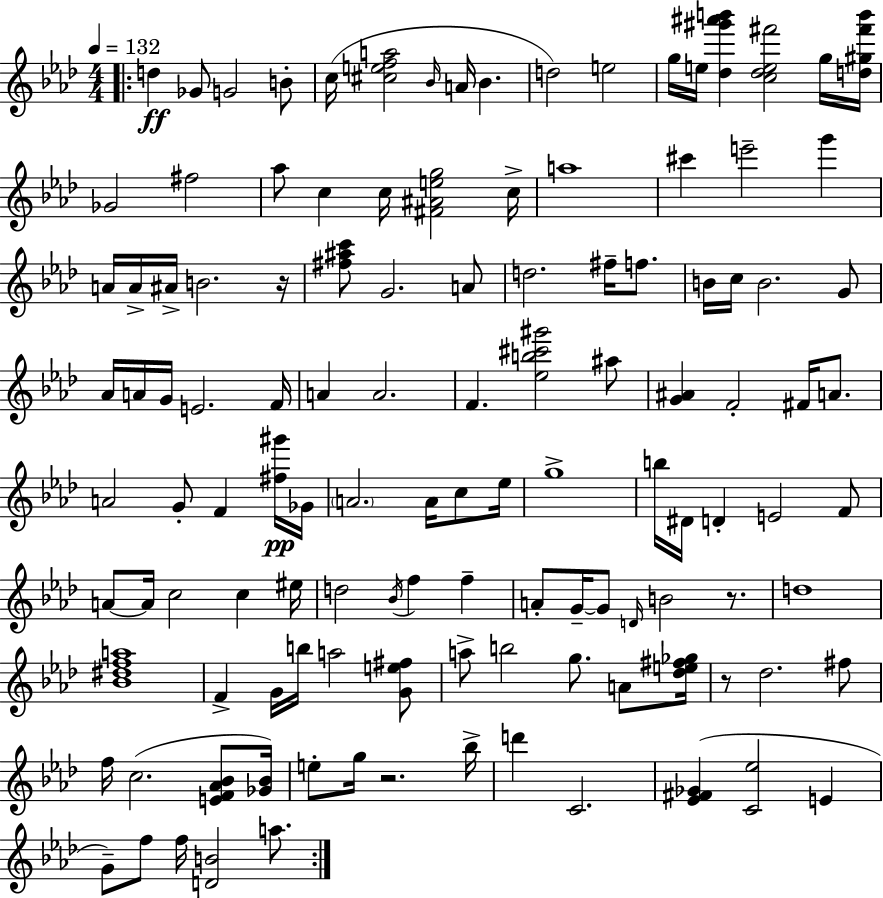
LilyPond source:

{
  \clef treble
  \numericTimeSignature
  \time 4/4
  \key aes \major
  \tempo 4 = 132
  \repeat volta 2 { \bar ".|:" d''4\ff ges'8 g'2 b'8-. | c''16( <cis'' e'' f'' a''>2 \grace { bes'16 } a'16 bes'4. | d''2) e''2 | g''16 e''16 <des'' gis''' ais''' b'''>4 <c'' des'' e'' fis'''>2 g''16 <d'' gis'' fis''' b'''>16 | \break ges'2 fis''2 | aes''8 c''4 c''16 <fis' ais' e'' g''>2 c''16-> | a''1 | cis'''4 e'''2-- g'''4 | \break a'16 a'16-> ais'16-> b'2. r16 | <fis'' ais'' c'''>8 g'2. a'8 | d''2. fis''16-- f''8. | b'16 c''16 b'2. g'8 | \break aes'16 a'16 g'16 e'2. f'16 | a'4 a'2. | f'4. <ees'' b'' cis''' gis'''>2 ais''8 | <g' ais'>4 f'2-. fis'16 a'8. | \break a'2 g'8-. f'4 <fis'' gis'''>16\pp ges'16 | \parenthesize a'2. a'16 c''8 ees''16 | g''1-> | b''16 dis'16 d'4-. e'2 f'8 | \break a'8~ a'16 c''2 c''4 eis''16 | d''2 \acciaccatura { bes'16 } f''4 f''4-- | a'8-. g'16--~ g'8 \grace { d'16 } b'2 r8. | d''1 | \break <bes' dis'' f'' a''>1 | f'4-> g'16 b''16 a''2 <g' e'' fis''>8 | a''8-> b''2 g''8. a'8 <des'' e'' fis'' ges''>16 | r8 des''2. fis''8 | \break f''16 c''2.( <e' f' aes' bes'>8 <ges' bes'>16) | e''8-. g''16 r2. bes''16-> | d'''4 c'2. | <ees' fis' ges'>4( <c' ees''>2 e'4 | \break g'8--) f''8 f''16 <d' b'>2 a''8. | }
}